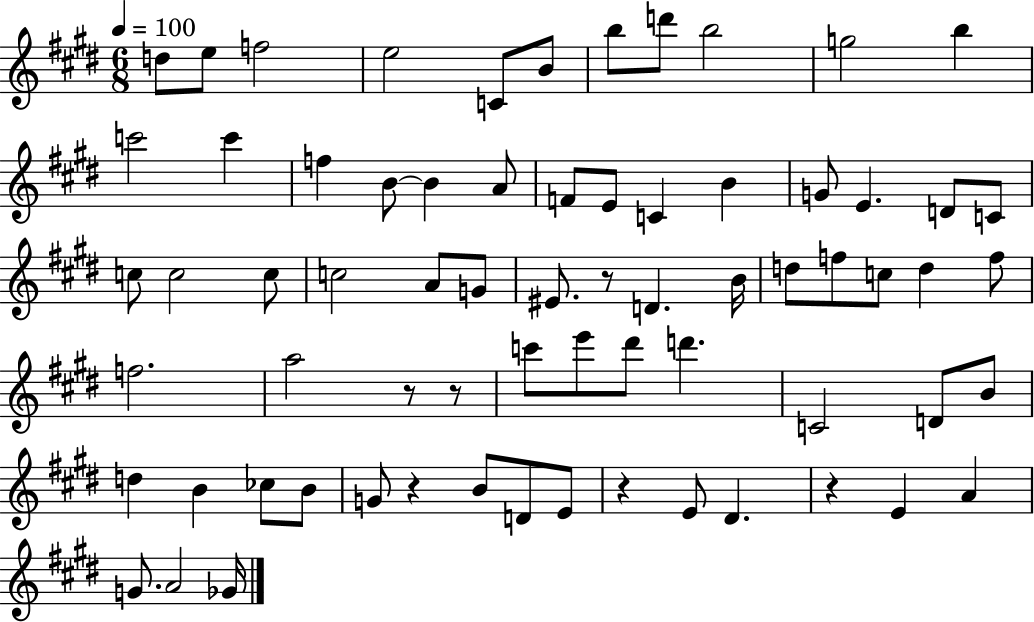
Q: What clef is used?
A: treble